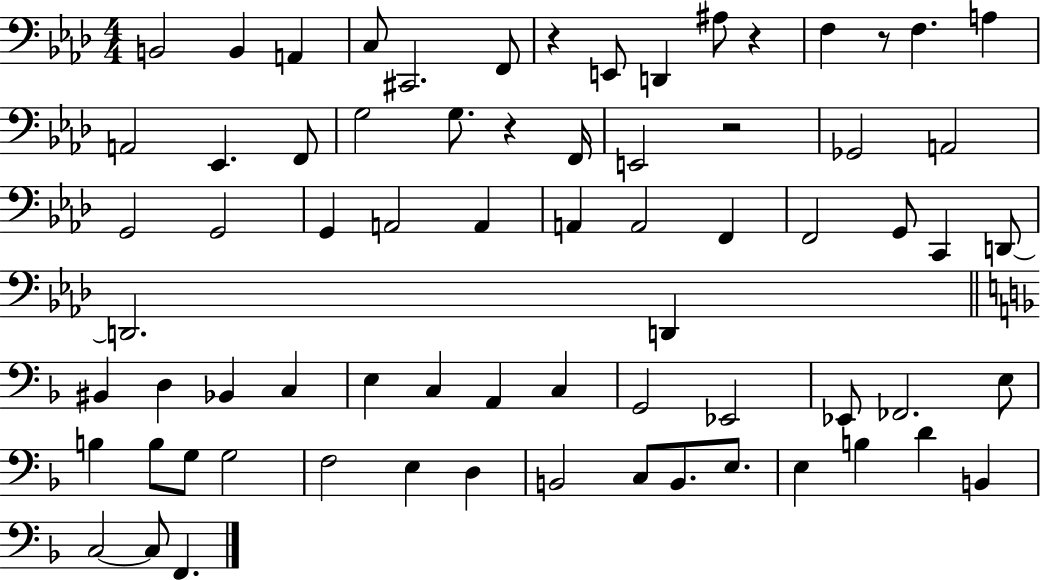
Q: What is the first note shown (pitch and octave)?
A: B2